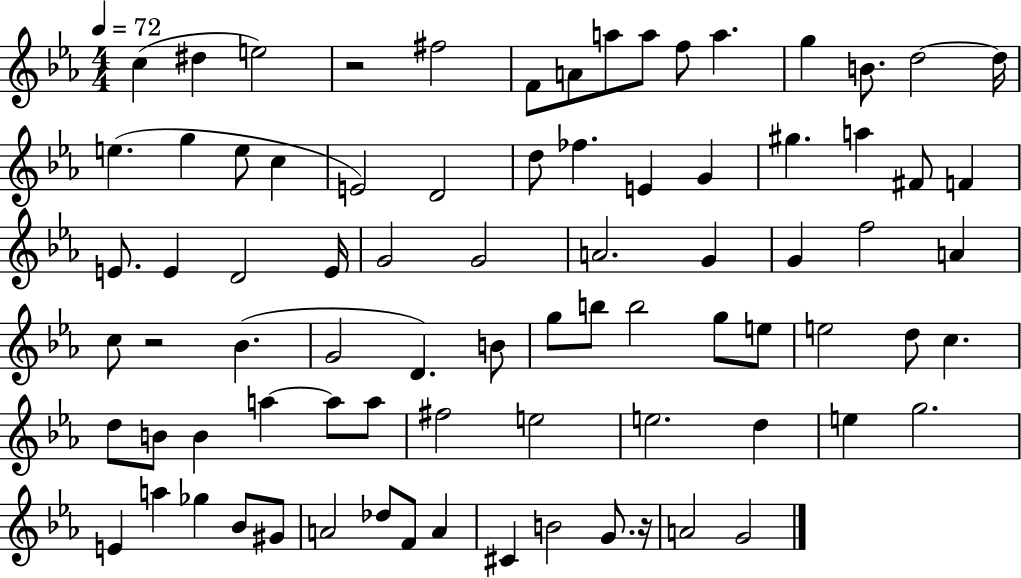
X:1
T:
M:4/4
L:1/8
Q:1/4=72
K:Eb
(c2 ^d2 =e4) | z4 ^f4 | F =A =a =a f =a3 | g2 =B3/2 d4- d/2 |
(=e3 g2 =e c2 | =E4) D4 | d _f3 =E2 G2 | ^g3 =a2 ^F =F2 |
=E3/2 =E2 D4 =E/2 | G4 G4 | =A6 G2 | G2 f4 =A2 |
c z4 (B3 | G4 D3) =B | g =b =b4 g =e | =e4 d c3 |
d =B =B2 =a2- =a =a | ^f4 =e4 | =e6 d2 | =e2 g6 |
=E2 =a2 _g2 B ^G | =A4 _d F =A2 | ^C2 =B4 G3/2 z/2 | =A4 G4 |]